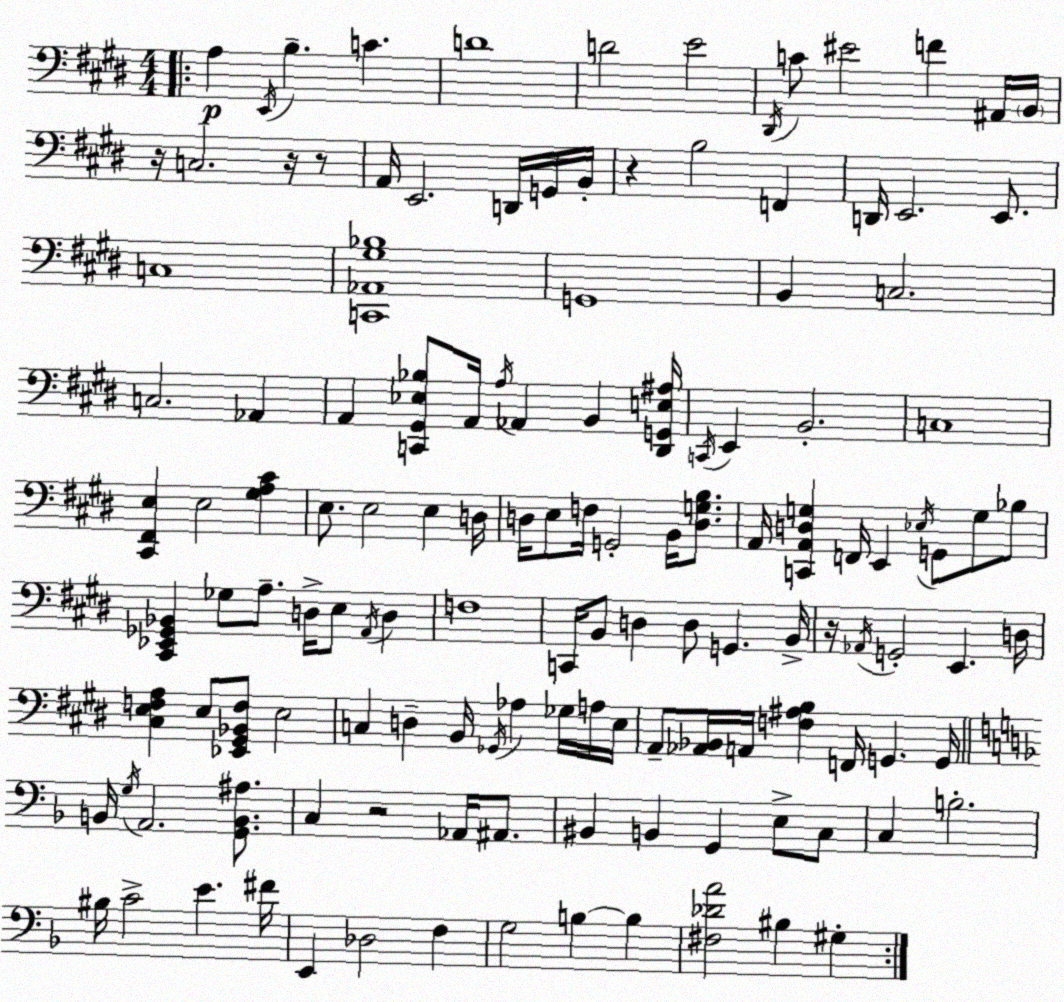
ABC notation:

X:1
T:
M:4/4
L:1/8
K:E clef=bass
|: !p!A,2 {/E,,/2} !tenuto!B,3 =C3 | =D8 | =D4 E4 | {/D,,/2} =C ^E4 =F2 ^A,,/2 B,,/2 |
z/2 =C,6 z/2 z | A,,/2 E,,6 =D,,/2 =G,,/2 .B,,/2 | z2 B,4 =F,,2 | =D,,/2 E,,6 E,,3/2 |
=C,8 | [=C,,_A,,G,_B,]8 | =G,,8 | B,,2 =C,6 |
=C,6 _A,,2 | A,,2 [=C,,G,,_E,_B,] A,,/2 {/A,/2} _A,,2 =B,,2 [D,,=G,,=E,^A,]/2 | {/=C,,/2} E,,2 .B,,6 | =C,8 |
[C,,F,,E,]2 E,4 [G,A,C]2 | E,3/2 E,4 E,2 =D,/2 | =D,/2 E, =F,/2 .=G,,4 B,,/2 [=D,=G,B,]3/2 | A,,/2 [=C,,A,,=D,=G,]2 =F,,/2 E,,2 {/_E,/2} =G,, =G, _B, |
[C,,_E,,_G,,_B,,]2 _G, !tenuto!A,3/2 !accent!=D,/2 =E, {/A,,/2} =D,2 | =F,8 | =C,,/2 B,, =D,2 =D, =G,,3 !accent!B,,/2 | z/2 {/_A,,/2} .=G,,4 E,,3 =D,/2 |
[C,E,=F,A,]2 E, [_E,,G,,_B,,=F,] =E,4 | =C,2 !tenuto!=D,2 B,,/2 {/_G,,/2} _A,2 _G,/2 =A,/2 E,/2 | !tenuto!A,, [_A,,_B,,]/2 =A,,/2 [=F,^A,=B,]2 =F,,/2 =G,,3 =G,,/2 ||
K:F clef=bass
=B,,/2 {/G,/2} A,,6 [G,,=B,,^A,]3/2 | C,2 z4 _A,,/2 ^A,,3/2 | ^B,,2 =B,,2 G,,2 !accent!E, C, | C,2 .=B,6 |
^B,/2 !accent!C4 E3 ^F/2 | E,,2 _D,4 F,2 | G,4 =B,2- =B,2 | [^F,_DA]4 ^B,2 .^G,2 :|